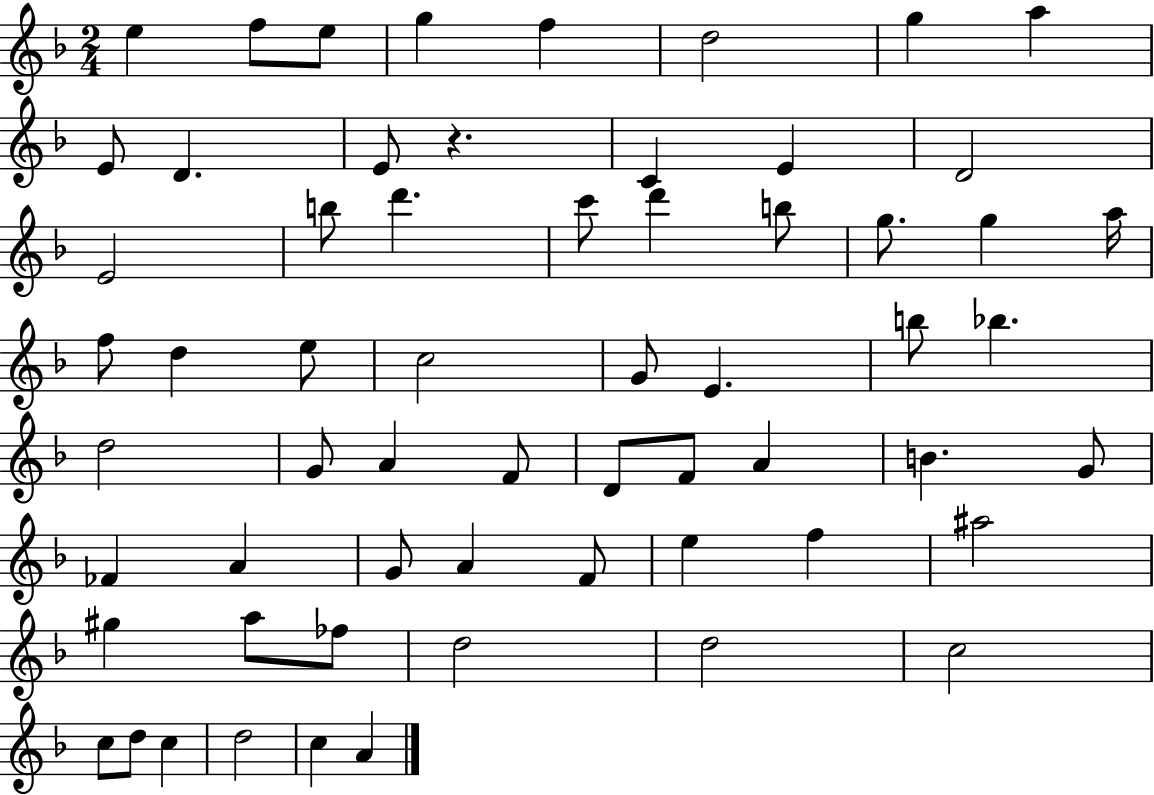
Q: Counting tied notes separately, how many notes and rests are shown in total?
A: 61